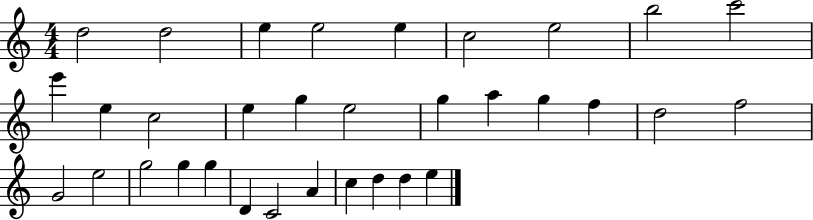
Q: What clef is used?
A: treble